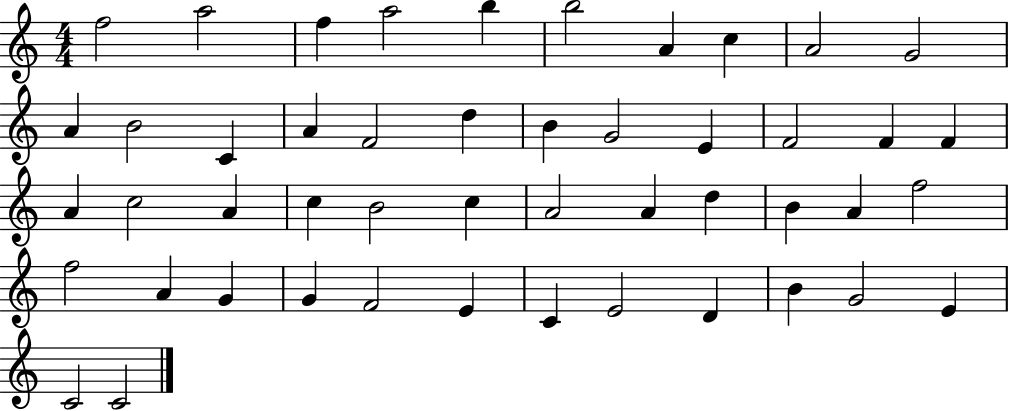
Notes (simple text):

F5/h A5/h F5/q A5/h B5/q B5/h A4/q C5/q A4/h G4/h A4/q B4/h C4/q A4/q F4/h D5/q B4/q G4/h E4/q F4/h F4/q F4/q A4/q C5/h A4/q C5/q B4/h C5/q A4/h A4/q D5/q B4/q A4/q F5/h F5/h A4/q G4/q G4/q F4/h E4/q C4/q E4/h D4/q B4/q G4/h E4/q C4/h C4/h